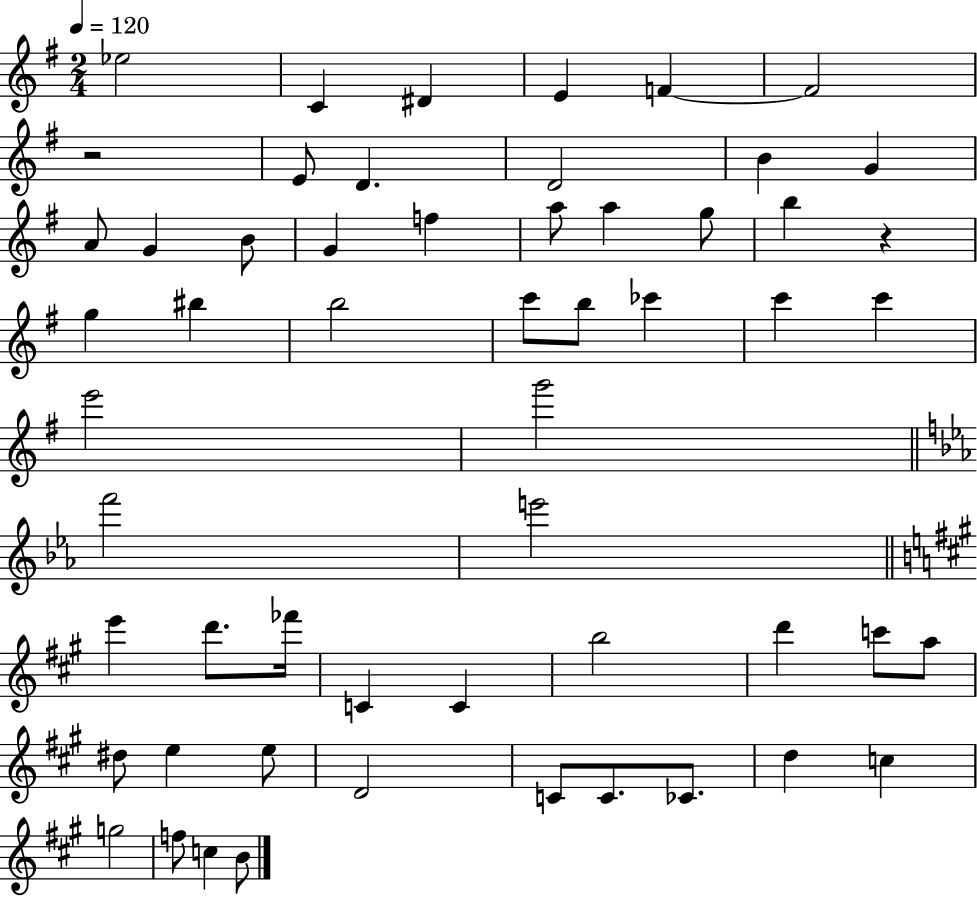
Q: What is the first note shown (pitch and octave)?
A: Eb5